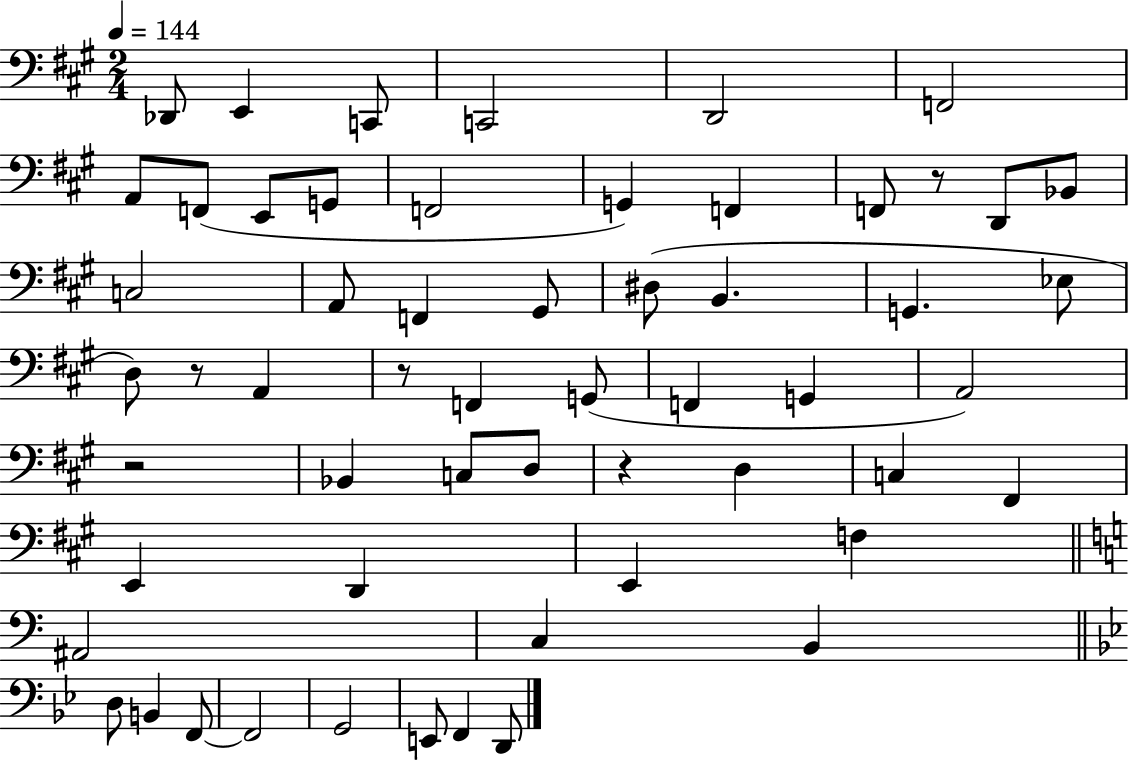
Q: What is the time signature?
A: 2/4